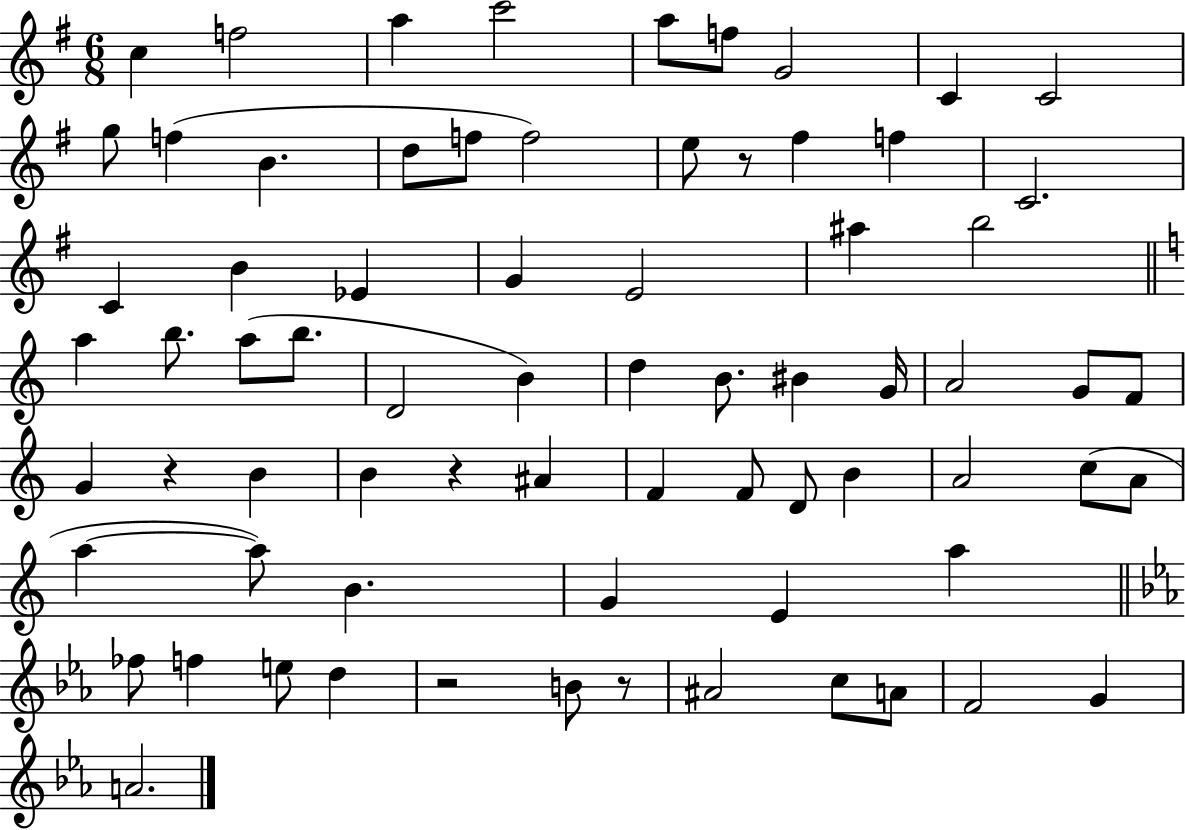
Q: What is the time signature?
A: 6/8